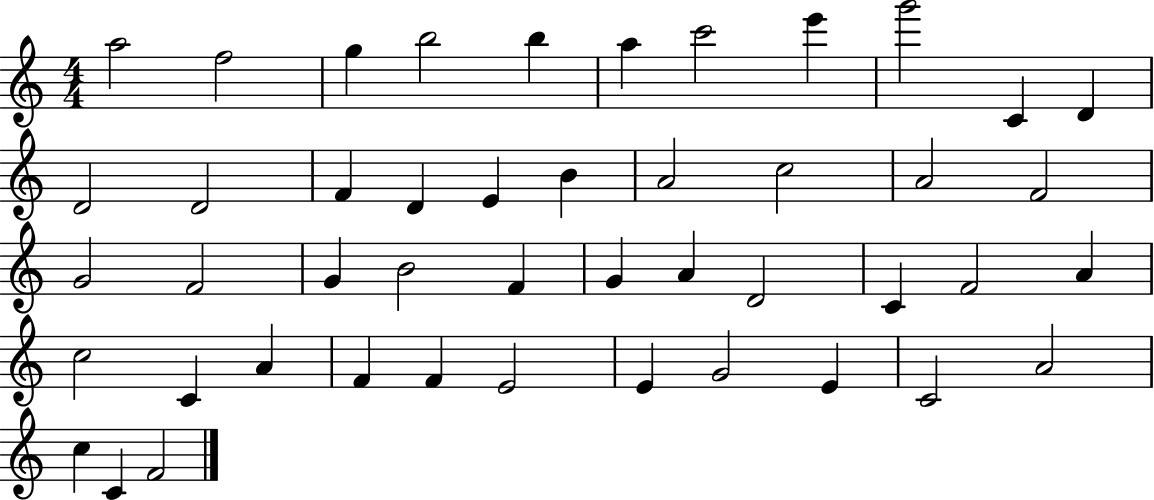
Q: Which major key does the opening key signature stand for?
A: C major